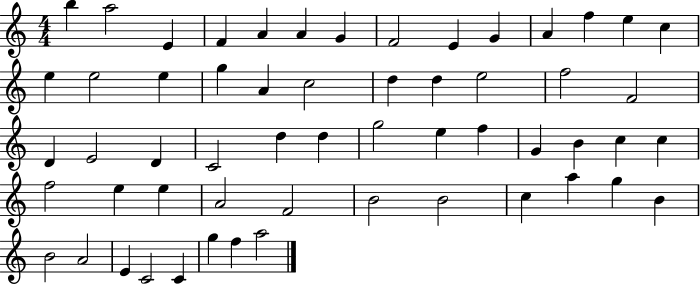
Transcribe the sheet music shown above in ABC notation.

X:1
T:
M:4/4
L:1/8
K:C
b2 a4 E2 | F2 A2 A2 G2 | F4 E2 G2 | A2 f2 e2 c2 |
e2 e4 e2 | g2 A2 c4 | d2 d2 e4 | f4 F4 |
D2 E4 D2 | C4 d2 d2 | g4 e2 f2 | G2 B2 c2 c2 |
f4 e2 e2 | A4 F4 | B4 B4 | c2 a2 g2 B2 |
B4 A4 | E2 C4 C2 | g2 f2 a4 |]